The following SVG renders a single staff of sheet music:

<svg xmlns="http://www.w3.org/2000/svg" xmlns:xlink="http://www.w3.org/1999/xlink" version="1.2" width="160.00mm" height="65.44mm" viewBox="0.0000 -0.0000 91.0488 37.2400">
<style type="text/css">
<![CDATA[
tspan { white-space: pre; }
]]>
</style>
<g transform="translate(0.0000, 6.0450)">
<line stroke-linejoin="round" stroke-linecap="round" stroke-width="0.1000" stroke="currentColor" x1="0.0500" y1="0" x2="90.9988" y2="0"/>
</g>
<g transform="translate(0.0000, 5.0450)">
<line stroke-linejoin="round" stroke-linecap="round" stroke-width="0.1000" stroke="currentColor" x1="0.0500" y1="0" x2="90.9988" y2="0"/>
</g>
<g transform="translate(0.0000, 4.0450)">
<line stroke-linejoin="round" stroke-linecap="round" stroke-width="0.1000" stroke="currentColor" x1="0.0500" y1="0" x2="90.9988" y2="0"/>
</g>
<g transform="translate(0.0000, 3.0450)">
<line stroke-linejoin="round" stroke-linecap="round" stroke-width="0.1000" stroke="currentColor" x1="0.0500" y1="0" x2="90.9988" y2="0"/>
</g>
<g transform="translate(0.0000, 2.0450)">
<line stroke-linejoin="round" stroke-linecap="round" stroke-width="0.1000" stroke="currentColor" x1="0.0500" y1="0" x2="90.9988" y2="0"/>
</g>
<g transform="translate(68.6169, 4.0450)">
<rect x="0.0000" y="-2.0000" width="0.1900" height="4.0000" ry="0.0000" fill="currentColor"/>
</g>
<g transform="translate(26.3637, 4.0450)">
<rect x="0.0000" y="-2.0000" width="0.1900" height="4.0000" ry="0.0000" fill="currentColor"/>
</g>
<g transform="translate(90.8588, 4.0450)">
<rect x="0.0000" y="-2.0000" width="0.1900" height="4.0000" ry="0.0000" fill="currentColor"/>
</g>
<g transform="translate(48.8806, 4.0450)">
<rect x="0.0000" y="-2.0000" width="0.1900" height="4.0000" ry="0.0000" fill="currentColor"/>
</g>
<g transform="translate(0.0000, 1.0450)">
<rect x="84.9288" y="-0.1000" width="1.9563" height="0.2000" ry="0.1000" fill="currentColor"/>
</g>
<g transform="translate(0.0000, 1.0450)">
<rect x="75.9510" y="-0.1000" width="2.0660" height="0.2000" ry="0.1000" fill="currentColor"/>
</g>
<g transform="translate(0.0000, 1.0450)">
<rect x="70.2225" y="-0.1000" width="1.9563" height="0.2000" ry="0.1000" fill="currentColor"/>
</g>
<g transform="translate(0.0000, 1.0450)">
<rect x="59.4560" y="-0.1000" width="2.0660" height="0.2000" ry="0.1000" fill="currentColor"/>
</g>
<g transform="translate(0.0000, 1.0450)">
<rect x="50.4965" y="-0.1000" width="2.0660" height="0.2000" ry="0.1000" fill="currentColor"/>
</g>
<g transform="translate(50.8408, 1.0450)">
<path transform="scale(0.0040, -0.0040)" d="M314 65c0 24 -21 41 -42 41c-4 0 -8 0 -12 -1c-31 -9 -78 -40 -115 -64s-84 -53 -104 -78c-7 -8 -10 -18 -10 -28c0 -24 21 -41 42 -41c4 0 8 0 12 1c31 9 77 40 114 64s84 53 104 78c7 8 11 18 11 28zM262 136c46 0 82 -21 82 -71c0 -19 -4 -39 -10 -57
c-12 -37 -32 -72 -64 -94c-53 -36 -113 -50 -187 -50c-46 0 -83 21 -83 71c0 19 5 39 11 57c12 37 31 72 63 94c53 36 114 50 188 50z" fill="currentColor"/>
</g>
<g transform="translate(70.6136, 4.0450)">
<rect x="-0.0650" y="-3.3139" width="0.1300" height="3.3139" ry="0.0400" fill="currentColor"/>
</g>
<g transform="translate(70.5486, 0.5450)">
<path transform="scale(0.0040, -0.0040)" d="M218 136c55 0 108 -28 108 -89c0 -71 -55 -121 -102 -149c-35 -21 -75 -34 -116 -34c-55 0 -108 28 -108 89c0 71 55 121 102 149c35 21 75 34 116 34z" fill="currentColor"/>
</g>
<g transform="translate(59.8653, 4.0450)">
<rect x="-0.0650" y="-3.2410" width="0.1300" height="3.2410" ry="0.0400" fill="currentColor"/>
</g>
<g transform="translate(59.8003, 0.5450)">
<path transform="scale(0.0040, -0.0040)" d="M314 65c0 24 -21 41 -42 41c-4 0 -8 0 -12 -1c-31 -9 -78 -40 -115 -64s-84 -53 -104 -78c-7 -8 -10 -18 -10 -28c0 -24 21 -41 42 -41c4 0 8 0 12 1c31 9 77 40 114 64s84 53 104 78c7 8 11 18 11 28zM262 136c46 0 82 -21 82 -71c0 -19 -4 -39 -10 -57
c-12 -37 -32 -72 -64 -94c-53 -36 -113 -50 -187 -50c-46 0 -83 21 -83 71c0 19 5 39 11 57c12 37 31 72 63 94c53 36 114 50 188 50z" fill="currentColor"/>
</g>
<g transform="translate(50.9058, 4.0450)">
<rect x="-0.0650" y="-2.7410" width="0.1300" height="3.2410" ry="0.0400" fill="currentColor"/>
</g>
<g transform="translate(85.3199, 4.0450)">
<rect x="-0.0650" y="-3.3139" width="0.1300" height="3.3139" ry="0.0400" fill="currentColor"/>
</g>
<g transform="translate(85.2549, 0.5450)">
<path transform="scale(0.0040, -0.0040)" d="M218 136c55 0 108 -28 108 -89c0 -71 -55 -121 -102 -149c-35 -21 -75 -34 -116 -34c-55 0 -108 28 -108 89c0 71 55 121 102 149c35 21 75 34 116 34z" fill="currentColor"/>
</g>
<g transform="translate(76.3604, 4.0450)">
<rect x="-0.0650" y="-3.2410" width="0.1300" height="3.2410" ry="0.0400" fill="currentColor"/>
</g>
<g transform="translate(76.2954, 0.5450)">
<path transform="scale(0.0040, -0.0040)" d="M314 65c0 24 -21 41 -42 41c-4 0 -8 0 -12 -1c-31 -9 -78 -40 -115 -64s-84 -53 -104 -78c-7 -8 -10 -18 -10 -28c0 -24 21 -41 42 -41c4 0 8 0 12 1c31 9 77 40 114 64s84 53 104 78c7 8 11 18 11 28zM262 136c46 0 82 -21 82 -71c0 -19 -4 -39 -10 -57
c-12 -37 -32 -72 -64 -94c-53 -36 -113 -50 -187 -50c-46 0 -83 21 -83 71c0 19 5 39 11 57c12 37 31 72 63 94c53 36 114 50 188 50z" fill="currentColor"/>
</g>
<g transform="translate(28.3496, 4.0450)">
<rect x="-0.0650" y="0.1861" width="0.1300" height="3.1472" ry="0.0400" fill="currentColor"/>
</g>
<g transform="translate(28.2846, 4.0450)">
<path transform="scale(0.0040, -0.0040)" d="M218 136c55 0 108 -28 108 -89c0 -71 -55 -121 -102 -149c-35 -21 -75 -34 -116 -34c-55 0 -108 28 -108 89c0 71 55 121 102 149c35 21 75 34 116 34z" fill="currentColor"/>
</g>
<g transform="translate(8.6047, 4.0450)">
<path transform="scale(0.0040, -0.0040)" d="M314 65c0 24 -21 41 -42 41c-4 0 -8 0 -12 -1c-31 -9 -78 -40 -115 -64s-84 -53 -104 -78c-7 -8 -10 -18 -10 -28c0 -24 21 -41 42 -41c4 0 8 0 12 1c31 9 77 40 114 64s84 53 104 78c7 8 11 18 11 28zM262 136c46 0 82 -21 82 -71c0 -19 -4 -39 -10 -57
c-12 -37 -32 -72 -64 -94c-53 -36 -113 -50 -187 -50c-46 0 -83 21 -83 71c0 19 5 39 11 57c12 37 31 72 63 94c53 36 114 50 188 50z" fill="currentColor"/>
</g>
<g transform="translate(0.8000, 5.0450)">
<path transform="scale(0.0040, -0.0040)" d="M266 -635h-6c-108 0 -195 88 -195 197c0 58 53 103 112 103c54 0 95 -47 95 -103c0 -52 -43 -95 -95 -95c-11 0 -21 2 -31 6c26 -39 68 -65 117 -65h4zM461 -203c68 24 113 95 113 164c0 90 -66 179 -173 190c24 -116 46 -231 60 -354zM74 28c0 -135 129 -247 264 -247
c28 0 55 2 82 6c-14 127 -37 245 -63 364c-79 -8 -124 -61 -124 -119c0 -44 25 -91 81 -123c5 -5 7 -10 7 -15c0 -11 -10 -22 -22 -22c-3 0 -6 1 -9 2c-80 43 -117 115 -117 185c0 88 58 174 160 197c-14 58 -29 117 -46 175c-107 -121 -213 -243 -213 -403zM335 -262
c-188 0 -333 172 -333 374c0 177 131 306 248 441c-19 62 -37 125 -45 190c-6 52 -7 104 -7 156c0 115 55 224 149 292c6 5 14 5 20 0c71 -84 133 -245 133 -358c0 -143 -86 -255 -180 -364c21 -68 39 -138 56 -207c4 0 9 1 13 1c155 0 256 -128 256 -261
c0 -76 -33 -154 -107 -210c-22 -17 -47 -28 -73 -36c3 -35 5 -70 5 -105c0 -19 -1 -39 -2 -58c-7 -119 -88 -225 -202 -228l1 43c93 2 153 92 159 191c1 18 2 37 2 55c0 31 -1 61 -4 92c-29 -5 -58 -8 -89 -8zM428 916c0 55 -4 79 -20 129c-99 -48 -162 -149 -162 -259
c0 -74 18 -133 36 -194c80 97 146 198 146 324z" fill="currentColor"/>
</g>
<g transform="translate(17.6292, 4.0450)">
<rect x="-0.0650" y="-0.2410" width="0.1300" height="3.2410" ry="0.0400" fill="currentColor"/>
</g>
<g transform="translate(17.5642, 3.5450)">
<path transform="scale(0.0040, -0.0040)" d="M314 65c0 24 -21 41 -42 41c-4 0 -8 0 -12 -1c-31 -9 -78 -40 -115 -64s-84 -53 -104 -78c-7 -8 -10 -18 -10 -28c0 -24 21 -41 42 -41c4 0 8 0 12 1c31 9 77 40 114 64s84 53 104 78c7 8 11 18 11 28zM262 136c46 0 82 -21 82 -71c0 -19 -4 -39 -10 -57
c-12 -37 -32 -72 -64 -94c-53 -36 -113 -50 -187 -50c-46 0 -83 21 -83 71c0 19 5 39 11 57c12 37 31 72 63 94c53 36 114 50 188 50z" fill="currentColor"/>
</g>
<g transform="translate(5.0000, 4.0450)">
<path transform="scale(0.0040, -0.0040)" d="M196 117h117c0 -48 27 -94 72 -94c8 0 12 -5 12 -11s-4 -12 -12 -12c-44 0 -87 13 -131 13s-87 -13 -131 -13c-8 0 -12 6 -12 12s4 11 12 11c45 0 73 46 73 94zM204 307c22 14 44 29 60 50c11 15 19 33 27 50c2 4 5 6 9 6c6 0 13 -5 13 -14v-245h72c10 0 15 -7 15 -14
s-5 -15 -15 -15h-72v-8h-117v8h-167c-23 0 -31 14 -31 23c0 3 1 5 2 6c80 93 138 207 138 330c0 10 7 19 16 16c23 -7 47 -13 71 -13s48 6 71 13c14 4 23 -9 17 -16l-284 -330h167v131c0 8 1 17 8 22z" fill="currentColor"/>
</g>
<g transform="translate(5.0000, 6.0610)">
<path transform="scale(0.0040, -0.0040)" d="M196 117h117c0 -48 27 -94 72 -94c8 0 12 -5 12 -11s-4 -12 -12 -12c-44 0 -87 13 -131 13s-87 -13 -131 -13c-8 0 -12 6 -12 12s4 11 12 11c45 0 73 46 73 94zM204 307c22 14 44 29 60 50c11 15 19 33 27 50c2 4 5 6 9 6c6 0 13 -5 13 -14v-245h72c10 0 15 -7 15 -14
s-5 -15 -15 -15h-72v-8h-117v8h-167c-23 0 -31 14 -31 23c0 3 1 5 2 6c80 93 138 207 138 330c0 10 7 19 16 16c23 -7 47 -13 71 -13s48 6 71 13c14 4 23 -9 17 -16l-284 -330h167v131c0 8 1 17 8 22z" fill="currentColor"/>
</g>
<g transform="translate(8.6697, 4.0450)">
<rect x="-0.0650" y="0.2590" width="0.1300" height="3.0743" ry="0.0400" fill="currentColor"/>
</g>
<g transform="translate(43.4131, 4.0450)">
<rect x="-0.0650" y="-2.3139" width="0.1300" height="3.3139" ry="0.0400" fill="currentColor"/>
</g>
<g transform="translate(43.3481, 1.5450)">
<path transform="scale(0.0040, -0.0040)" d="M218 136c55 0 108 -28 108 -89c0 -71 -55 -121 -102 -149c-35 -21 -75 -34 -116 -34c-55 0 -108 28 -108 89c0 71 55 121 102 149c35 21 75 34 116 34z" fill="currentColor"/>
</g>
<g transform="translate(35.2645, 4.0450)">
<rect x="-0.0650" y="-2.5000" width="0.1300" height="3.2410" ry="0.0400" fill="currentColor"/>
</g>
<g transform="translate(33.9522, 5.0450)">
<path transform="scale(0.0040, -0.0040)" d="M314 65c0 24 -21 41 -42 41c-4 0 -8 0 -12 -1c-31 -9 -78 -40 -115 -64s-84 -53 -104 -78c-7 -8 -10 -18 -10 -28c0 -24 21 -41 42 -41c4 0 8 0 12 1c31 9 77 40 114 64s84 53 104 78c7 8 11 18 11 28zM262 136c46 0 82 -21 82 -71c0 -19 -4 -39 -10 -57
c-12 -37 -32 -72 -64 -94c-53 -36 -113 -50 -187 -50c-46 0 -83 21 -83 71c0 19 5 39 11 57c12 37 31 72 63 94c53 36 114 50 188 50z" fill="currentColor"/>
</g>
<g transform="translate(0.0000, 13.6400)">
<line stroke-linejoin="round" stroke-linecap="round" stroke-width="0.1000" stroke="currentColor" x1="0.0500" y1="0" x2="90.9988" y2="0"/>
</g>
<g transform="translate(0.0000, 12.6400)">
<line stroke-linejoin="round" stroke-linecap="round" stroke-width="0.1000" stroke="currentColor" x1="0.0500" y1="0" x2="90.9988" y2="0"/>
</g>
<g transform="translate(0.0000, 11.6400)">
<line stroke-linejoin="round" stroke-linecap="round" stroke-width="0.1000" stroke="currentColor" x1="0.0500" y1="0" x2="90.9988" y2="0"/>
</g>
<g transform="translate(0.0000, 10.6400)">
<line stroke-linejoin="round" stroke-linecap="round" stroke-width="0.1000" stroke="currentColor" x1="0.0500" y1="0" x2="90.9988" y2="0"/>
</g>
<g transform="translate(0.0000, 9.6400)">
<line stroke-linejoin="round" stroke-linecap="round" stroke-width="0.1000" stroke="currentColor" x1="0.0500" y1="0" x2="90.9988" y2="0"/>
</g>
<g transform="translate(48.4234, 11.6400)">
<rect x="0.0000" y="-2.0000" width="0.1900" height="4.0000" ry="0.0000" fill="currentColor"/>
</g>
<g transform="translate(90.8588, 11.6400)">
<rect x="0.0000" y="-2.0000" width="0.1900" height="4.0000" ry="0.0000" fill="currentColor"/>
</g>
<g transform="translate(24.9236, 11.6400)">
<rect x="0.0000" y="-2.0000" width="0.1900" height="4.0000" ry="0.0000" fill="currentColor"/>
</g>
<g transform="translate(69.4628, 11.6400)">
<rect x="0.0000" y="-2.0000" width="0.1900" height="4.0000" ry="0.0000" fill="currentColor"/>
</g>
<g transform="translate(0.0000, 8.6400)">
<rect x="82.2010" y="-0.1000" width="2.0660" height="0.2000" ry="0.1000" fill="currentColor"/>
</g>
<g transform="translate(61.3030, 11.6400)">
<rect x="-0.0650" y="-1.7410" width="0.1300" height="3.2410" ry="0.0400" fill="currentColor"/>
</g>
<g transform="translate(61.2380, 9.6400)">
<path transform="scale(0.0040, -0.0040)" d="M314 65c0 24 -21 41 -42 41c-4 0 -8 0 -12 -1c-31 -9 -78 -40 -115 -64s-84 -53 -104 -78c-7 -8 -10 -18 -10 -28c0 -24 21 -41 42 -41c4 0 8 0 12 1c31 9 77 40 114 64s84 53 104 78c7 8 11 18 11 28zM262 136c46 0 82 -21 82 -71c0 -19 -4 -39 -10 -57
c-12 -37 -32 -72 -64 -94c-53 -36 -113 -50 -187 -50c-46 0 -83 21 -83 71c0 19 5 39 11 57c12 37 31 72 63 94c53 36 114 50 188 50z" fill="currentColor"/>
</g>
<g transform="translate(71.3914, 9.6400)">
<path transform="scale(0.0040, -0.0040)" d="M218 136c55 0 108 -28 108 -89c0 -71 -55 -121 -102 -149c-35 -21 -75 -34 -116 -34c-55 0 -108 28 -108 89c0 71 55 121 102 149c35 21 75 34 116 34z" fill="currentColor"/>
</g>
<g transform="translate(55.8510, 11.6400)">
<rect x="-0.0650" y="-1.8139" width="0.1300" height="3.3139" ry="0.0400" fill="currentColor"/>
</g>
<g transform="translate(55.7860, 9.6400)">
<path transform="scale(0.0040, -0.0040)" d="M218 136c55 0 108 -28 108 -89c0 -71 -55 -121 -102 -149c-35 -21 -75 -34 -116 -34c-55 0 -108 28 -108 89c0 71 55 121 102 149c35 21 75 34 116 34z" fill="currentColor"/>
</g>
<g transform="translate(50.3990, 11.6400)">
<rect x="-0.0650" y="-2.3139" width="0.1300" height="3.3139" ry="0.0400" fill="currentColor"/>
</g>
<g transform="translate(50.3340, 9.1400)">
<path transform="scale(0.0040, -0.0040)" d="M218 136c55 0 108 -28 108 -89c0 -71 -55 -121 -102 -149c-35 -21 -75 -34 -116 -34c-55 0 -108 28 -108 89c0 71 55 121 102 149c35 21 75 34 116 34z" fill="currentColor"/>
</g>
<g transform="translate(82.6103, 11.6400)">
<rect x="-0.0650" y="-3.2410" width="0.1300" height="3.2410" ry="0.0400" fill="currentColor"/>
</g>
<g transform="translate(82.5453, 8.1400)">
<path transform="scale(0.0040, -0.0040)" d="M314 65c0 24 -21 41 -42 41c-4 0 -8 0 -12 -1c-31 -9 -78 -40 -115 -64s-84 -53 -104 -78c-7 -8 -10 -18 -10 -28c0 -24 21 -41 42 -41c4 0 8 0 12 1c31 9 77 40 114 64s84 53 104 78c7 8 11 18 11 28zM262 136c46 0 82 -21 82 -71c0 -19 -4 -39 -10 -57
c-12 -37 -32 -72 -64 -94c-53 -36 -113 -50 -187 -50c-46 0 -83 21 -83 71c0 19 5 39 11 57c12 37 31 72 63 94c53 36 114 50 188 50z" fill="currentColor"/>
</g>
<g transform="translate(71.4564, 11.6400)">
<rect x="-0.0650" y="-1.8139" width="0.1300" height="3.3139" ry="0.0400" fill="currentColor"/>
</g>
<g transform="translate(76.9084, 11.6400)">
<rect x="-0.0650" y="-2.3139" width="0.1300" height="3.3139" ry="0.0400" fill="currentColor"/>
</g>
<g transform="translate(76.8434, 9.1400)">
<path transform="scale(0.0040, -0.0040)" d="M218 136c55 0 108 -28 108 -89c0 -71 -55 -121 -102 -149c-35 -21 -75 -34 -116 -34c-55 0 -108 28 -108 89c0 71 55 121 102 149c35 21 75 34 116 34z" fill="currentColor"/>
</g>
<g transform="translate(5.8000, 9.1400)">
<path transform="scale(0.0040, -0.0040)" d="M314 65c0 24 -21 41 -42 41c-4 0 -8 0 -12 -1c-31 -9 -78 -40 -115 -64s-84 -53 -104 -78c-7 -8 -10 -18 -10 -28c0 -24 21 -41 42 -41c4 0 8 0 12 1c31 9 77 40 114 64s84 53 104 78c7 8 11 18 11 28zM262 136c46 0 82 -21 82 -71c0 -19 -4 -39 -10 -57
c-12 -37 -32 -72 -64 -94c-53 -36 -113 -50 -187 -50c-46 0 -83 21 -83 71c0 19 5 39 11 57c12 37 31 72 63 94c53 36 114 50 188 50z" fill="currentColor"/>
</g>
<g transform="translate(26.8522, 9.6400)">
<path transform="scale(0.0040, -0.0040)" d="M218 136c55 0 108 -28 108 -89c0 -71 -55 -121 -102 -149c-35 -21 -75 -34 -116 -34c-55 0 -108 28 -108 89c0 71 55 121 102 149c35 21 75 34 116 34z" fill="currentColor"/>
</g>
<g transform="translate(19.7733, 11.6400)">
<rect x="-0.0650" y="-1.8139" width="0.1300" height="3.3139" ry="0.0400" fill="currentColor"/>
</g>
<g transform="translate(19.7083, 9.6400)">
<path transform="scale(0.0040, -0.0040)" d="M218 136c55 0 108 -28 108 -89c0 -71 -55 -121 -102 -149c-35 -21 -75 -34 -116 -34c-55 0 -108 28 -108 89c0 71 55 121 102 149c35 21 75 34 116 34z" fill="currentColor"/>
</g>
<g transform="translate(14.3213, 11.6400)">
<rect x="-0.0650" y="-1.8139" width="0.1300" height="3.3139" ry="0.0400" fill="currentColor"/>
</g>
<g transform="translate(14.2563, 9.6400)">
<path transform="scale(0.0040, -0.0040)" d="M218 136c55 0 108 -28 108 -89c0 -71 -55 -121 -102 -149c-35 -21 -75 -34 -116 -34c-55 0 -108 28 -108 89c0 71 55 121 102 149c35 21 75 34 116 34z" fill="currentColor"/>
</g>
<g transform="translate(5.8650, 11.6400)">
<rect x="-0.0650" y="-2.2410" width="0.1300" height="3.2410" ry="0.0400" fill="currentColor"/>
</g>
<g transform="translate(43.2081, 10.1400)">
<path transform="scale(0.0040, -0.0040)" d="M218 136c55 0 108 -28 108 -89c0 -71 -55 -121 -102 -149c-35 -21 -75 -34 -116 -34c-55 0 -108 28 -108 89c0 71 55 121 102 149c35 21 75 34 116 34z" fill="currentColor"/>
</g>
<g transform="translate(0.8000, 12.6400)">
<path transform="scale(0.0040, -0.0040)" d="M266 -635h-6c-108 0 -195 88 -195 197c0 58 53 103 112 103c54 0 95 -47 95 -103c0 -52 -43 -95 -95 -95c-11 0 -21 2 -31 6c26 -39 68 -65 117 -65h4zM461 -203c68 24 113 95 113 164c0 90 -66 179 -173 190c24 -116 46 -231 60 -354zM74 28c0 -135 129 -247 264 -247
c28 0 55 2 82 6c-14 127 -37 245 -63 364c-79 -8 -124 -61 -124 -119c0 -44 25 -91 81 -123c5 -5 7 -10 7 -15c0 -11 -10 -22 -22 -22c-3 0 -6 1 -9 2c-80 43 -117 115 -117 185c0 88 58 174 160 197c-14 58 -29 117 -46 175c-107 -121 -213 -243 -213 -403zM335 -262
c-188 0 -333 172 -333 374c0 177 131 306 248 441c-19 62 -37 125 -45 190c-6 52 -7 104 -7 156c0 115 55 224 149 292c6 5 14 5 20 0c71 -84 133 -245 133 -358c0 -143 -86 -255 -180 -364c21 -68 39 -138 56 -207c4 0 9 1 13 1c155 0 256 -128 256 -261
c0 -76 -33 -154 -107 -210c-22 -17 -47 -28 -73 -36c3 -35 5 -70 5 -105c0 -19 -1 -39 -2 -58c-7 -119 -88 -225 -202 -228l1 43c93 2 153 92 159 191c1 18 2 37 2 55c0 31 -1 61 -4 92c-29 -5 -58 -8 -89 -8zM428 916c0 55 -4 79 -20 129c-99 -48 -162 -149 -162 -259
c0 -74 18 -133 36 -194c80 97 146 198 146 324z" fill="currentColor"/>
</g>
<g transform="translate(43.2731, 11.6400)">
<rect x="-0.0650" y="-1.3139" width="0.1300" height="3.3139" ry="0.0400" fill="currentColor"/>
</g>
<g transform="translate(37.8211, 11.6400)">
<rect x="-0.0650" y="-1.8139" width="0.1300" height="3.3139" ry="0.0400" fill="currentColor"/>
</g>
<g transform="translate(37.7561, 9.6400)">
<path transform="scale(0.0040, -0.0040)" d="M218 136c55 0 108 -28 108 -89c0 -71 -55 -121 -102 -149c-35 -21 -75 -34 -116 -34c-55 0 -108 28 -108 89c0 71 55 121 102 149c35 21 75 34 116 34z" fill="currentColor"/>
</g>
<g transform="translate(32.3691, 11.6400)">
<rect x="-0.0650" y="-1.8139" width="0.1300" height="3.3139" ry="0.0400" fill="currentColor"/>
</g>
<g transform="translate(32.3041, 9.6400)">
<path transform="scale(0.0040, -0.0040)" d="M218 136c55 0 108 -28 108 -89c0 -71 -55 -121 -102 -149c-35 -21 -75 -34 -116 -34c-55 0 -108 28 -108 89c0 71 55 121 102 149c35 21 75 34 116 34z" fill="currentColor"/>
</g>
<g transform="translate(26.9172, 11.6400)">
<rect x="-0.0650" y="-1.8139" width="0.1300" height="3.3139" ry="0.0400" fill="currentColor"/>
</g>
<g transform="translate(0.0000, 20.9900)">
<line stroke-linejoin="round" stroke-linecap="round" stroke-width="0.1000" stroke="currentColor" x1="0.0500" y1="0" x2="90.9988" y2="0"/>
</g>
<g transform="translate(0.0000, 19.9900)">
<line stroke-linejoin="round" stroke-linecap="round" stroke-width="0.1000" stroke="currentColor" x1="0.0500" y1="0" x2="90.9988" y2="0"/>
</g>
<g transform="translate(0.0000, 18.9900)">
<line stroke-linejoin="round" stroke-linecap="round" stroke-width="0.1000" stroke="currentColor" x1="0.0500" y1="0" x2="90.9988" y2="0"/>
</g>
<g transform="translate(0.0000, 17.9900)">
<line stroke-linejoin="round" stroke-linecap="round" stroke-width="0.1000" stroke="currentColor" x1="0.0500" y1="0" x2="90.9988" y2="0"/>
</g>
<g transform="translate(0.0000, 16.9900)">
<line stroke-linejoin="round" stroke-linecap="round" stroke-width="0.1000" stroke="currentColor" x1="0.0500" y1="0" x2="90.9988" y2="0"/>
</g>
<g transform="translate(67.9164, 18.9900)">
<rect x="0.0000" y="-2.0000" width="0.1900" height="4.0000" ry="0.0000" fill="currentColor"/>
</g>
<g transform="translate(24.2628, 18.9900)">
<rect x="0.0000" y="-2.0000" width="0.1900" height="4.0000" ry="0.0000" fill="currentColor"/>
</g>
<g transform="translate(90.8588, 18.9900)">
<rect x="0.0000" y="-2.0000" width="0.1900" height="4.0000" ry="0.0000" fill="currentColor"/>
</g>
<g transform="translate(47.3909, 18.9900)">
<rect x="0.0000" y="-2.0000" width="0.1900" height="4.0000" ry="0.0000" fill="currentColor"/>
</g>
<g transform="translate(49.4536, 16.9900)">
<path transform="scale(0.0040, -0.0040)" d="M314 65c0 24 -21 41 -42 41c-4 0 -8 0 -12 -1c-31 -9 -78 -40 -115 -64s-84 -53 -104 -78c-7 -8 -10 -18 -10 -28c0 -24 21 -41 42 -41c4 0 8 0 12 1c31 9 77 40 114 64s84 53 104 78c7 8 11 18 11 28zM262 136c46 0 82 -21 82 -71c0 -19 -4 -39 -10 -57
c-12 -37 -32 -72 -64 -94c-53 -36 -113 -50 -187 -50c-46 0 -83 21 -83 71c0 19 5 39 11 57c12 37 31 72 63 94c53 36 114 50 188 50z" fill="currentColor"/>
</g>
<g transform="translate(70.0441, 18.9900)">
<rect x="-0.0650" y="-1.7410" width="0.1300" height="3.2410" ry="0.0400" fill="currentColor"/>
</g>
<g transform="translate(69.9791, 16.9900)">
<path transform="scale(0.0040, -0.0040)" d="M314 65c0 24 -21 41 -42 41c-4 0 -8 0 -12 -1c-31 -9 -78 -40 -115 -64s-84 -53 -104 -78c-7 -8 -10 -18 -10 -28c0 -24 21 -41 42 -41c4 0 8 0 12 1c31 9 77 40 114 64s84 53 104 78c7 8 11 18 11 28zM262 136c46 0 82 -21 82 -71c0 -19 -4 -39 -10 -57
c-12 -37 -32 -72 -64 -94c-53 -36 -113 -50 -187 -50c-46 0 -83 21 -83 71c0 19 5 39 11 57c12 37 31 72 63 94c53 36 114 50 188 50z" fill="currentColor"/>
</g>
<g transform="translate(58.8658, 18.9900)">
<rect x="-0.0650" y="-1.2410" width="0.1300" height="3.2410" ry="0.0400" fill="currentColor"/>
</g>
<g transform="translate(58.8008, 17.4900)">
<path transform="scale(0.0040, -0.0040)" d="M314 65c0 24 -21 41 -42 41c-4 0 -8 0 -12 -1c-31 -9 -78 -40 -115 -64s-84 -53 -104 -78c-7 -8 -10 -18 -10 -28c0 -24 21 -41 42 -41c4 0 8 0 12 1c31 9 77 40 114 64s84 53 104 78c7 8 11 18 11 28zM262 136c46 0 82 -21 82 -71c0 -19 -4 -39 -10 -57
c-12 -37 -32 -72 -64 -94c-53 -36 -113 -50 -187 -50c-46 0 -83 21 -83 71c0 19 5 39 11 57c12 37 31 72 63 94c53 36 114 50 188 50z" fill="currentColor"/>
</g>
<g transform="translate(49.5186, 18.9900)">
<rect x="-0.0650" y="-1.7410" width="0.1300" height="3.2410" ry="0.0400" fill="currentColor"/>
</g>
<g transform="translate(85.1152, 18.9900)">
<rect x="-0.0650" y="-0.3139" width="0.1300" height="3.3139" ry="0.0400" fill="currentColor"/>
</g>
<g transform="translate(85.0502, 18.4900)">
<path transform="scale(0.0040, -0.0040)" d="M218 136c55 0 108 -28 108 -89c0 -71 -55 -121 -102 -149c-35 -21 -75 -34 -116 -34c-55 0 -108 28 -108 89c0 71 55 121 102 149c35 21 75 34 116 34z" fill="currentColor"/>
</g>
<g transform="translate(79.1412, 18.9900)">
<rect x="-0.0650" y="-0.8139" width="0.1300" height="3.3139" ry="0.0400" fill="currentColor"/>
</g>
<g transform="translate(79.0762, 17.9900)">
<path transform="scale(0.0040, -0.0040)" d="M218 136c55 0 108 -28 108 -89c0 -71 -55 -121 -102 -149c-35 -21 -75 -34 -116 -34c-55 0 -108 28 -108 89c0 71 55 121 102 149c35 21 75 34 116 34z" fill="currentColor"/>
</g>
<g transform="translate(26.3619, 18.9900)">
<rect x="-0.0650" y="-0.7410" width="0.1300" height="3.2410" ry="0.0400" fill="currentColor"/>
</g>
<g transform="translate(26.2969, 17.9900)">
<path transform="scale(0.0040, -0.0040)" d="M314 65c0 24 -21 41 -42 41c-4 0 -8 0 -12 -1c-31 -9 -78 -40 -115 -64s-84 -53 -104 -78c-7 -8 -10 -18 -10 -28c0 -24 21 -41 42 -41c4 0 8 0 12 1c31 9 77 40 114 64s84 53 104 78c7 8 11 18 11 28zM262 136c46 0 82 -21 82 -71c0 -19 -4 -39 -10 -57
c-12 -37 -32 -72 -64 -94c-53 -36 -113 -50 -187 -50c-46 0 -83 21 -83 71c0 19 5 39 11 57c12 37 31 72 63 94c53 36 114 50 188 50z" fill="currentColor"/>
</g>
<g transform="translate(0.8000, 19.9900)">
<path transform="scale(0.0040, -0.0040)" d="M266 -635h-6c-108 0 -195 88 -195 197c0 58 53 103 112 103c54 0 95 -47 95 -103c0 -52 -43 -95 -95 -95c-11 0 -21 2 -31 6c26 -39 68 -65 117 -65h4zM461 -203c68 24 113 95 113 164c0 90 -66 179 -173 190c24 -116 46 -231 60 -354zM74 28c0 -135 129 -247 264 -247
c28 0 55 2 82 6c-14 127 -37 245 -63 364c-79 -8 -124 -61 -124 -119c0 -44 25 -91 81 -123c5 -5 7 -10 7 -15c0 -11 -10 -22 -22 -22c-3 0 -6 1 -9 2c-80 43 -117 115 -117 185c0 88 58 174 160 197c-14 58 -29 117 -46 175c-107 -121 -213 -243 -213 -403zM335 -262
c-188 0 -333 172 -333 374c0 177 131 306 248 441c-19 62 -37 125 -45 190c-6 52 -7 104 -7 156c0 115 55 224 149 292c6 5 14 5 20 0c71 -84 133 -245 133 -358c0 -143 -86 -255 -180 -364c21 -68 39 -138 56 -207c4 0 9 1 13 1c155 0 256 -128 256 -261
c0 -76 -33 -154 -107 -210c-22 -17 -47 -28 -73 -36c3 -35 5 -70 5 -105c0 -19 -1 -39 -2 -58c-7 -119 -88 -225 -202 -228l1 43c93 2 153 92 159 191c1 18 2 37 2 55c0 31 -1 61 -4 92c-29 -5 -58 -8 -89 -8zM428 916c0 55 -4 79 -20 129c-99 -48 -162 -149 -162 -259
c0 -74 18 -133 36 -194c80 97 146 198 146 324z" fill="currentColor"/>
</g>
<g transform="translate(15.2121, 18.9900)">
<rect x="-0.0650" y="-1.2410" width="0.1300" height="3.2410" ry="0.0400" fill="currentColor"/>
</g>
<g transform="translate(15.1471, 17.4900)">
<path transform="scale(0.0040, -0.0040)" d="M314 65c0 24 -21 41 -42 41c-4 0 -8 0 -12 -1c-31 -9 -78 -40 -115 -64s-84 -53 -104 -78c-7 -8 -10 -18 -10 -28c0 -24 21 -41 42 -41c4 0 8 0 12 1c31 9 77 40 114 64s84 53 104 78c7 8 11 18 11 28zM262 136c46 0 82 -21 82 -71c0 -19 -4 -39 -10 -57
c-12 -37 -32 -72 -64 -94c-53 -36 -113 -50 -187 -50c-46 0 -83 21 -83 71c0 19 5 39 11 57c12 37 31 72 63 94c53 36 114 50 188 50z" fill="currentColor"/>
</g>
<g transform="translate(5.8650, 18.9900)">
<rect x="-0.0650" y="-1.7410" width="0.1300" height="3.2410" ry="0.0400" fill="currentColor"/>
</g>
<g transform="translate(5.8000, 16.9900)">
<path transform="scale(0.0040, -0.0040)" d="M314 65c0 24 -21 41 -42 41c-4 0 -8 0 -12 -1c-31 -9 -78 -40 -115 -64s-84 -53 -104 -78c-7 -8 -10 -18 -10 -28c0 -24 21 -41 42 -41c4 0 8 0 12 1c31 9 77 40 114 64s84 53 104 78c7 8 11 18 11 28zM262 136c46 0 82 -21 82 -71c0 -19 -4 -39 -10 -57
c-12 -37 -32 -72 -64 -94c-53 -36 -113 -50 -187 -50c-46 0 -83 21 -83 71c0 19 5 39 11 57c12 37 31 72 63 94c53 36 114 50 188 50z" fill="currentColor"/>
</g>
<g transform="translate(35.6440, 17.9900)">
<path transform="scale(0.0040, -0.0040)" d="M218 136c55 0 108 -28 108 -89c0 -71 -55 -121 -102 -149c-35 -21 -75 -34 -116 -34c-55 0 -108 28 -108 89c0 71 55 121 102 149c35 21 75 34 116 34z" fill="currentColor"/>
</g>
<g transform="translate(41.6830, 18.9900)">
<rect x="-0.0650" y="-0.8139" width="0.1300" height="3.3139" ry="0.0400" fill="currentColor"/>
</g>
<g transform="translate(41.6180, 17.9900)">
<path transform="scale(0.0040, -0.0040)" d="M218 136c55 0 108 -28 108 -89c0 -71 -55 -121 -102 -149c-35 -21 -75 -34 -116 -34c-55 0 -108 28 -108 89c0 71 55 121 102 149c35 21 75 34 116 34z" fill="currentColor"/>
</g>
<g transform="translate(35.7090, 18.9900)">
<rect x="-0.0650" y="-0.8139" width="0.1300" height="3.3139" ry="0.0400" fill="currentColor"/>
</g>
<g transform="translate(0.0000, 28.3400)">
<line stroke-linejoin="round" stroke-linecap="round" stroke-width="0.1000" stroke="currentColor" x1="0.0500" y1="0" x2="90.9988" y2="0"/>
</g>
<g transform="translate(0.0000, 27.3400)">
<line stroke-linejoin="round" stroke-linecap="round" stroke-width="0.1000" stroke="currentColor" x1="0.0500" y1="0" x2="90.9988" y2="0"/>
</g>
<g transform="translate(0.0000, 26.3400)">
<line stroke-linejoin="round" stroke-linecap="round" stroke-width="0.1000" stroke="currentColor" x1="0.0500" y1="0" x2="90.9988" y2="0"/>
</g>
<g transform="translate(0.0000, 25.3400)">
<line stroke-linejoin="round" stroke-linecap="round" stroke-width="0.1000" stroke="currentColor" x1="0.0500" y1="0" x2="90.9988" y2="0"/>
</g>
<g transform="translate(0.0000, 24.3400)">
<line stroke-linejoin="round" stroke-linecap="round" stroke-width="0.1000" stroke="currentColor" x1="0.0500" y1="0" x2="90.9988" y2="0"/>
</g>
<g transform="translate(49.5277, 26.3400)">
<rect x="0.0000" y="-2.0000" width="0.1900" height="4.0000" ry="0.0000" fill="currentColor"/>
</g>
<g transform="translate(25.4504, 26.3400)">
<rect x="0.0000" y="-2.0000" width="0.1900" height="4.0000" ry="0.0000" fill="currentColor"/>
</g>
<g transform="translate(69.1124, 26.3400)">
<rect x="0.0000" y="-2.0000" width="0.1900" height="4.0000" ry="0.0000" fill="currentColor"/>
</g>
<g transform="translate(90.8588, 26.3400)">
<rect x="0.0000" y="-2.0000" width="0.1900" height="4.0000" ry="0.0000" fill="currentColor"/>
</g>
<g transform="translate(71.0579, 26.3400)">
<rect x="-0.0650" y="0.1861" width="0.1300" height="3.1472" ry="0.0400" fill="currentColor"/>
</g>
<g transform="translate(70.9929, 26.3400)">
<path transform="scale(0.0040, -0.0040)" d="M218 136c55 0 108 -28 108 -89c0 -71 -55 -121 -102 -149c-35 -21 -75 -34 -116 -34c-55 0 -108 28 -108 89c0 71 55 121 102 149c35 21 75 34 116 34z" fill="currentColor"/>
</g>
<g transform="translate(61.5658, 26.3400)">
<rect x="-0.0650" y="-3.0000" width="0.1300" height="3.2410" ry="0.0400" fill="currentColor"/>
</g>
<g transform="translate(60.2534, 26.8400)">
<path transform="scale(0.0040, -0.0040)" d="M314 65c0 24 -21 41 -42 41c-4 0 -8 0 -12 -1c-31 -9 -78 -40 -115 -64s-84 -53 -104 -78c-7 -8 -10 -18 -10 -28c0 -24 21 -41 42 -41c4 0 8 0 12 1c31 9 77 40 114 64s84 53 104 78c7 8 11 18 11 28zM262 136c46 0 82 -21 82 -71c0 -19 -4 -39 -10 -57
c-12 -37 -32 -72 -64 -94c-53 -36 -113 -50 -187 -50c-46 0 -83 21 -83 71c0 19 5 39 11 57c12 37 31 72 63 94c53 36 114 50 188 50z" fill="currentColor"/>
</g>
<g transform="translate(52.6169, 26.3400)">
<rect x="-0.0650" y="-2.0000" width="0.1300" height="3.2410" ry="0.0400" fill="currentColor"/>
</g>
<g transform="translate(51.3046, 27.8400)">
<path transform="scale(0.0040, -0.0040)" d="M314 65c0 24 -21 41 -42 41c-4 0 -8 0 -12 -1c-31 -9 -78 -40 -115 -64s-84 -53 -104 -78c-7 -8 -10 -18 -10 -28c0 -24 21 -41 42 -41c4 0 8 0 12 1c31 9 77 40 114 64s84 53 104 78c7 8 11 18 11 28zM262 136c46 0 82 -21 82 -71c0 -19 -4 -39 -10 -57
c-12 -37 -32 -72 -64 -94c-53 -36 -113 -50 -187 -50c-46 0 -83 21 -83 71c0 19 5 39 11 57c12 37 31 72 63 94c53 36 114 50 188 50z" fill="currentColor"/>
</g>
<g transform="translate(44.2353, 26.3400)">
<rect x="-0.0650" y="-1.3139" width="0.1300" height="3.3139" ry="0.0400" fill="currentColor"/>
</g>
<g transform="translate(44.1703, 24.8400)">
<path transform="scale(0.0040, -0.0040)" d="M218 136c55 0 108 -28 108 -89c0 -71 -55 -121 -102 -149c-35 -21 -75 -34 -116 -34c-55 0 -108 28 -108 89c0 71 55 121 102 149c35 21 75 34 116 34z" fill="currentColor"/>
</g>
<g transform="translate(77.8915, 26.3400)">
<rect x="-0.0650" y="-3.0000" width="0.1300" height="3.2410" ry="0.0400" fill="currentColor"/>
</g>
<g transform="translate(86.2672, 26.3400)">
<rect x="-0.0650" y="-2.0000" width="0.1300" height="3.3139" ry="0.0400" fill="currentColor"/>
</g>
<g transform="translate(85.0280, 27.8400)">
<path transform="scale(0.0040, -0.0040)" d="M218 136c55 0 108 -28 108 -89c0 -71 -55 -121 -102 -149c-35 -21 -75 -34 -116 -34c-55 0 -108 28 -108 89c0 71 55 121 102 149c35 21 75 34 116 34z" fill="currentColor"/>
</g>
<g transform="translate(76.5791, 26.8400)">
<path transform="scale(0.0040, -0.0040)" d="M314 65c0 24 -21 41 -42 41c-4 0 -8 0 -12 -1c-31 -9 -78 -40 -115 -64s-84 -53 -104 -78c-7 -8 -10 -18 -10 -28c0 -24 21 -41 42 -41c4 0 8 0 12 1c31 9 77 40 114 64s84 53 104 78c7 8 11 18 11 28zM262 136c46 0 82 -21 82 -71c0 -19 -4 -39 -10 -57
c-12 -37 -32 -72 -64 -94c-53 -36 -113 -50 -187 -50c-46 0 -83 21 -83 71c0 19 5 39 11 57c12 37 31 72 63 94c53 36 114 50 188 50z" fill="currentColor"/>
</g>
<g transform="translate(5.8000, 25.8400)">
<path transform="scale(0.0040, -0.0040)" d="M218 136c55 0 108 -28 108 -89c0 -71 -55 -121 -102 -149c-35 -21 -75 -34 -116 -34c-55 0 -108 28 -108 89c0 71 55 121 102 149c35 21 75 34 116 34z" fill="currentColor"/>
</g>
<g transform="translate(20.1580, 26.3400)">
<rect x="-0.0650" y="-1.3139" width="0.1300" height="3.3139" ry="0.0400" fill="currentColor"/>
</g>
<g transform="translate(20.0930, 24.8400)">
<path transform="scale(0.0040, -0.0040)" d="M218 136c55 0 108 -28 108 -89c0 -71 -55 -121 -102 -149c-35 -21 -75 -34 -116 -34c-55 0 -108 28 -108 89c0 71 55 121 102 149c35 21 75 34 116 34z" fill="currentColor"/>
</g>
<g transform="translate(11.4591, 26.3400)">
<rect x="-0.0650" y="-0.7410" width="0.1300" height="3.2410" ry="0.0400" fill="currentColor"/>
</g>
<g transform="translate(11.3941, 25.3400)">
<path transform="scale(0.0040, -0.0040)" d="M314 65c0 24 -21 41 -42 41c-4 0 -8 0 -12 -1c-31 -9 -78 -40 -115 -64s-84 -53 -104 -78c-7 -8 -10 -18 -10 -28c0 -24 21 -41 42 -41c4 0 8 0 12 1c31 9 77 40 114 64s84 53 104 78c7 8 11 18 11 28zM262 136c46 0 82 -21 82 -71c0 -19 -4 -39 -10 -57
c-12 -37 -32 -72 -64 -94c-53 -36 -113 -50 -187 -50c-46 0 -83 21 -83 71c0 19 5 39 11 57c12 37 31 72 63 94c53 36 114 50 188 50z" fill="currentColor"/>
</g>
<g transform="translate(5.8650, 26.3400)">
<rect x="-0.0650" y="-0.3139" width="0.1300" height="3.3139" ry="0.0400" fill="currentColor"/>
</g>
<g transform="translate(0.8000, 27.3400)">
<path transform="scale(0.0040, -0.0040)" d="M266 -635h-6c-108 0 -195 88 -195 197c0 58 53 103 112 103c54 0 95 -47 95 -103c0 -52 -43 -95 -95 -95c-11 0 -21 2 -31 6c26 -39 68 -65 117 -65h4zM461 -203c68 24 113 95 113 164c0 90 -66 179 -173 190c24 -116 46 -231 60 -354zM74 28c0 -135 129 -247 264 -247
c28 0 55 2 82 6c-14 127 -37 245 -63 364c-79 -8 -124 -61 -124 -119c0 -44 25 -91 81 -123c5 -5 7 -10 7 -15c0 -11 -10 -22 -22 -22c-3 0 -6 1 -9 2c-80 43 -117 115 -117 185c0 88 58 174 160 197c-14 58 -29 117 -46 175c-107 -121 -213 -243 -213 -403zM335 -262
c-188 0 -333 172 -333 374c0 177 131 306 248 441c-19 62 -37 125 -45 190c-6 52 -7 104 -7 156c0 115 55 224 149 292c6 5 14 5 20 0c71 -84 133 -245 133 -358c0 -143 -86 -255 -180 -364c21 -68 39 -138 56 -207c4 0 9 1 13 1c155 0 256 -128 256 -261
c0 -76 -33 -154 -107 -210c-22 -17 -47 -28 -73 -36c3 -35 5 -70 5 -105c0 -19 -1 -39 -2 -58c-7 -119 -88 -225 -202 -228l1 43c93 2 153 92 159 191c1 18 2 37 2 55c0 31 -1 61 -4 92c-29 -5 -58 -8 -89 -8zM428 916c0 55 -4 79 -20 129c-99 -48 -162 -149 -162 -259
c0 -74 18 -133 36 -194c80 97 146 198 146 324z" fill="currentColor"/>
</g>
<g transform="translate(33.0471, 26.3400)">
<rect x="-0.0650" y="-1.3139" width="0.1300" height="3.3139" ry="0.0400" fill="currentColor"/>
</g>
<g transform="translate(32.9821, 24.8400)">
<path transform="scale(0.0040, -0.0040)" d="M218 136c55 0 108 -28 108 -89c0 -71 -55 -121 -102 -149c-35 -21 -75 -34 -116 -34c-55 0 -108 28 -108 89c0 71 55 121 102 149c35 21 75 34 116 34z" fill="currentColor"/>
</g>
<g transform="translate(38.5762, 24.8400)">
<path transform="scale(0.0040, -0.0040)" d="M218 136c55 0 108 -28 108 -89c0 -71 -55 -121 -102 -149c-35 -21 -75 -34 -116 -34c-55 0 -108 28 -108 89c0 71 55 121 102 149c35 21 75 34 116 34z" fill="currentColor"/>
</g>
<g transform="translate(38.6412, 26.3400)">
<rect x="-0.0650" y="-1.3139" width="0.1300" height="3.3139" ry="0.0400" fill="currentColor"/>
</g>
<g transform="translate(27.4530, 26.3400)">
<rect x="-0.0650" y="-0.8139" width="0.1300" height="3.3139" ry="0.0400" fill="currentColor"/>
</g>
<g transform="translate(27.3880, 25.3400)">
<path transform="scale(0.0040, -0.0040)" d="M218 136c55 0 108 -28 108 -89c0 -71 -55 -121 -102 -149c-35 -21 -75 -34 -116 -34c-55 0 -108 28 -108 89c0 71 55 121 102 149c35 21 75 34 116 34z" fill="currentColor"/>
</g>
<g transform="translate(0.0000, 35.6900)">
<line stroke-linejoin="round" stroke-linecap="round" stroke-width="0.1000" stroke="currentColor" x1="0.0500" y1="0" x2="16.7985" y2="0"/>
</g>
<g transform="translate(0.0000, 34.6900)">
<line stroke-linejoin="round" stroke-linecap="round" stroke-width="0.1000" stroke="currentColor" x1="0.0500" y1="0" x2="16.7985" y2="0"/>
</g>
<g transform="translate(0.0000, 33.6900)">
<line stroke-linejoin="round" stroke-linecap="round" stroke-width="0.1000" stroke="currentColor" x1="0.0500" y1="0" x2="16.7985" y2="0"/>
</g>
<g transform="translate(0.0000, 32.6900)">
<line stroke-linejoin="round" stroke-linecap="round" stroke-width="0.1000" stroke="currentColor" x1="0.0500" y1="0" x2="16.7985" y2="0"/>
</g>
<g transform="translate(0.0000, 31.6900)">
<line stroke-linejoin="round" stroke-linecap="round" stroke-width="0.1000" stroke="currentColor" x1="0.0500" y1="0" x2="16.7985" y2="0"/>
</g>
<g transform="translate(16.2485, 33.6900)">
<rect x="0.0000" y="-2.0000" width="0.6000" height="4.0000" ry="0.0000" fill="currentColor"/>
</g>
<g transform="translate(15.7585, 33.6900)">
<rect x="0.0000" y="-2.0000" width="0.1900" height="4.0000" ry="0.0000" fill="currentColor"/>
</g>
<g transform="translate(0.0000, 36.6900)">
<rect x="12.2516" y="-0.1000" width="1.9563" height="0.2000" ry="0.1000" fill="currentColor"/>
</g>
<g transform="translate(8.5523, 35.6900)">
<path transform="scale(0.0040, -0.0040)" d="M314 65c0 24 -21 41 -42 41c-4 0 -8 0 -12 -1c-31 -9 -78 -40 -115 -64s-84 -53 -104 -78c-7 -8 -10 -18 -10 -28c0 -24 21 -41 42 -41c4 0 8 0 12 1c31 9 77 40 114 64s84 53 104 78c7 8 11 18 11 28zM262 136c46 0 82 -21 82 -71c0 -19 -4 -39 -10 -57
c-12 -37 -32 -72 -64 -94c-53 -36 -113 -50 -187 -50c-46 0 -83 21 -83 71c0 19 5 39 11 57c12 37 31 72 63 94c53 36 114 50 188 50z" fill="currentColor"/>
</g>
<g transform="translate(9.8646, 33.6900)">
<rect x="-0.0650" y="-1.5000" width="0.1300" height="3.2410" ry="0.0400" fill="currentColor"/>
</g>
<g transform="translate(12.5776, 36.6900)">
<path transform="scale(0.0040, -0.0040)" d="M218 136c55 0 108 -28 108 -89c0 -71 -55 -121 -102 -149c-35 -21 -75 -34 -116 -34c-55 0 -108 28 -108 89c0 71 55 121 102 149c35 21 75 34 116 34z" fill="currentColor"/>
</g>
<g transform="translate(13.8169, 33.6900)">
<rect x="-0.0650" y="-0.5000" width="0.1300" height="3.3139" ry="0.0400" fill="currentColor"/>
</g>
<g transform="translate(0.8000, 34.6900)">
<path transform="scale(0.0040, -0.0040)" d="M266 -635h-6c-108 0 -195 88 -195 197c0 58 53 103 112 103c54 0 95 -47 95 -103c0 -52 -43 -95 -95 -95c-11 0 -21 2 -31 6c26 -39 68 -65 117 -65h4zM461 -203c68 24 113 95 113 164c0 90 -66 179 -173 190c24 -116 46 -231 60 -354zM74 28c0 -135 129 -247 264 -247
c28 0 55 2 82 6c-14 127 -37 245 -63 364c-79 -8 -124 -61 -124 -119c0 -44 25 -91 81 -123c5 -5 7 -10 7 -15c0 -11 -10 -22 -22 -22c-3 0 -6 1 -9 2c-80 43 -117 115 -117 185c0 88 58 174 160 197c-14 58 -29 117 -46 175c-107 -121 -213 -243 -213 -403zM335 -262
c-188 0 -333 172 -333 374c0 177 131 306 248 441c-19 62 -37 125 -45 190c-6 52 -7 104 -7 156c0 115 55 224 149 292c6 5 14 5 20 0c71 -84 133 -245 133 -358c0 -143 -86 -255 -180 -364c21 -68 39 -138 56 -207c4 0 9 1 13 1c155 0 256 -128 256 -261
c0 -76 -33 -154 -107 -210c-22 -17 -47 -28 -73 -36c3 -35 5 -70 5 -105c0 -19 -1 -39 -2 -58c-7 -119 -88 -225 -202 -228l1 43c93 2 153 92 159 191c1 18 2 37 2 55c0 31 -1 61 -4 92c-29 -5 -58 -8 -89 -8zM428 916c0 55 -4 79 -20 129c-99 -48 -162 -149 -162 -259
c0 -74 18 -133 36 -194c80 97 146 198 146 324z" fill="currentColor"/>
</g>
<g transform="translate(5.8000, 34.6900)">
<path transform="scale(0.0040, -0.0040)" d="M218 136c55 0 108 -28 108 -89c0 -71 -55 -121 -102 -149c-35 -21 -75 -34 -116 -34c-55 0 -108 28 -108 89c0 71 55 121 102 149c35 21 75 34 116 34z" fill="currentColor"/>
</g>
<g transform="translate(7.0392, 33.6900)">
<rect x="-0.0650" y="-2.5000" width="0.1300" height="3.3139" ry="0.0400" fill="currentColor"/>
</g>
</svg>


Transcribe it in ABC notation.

X:1
T:
M:4/4
L:1/8
K:C
B4 c4 | B2 G4 g2 | a4 b4 | b2 b4 b2 |
g4 f2 f2 | f2 f2 f2 e2 | g2 f2 f4 | f2 g2 b4 |
f4 e4 | d4 d2 d2 | f4 e4 | f4 d2 c2 |
c2 d4 e2 | d2 e2 e2 e2 | F4 A4 | B2 A4 F2 |
G2 E4 C2 |]